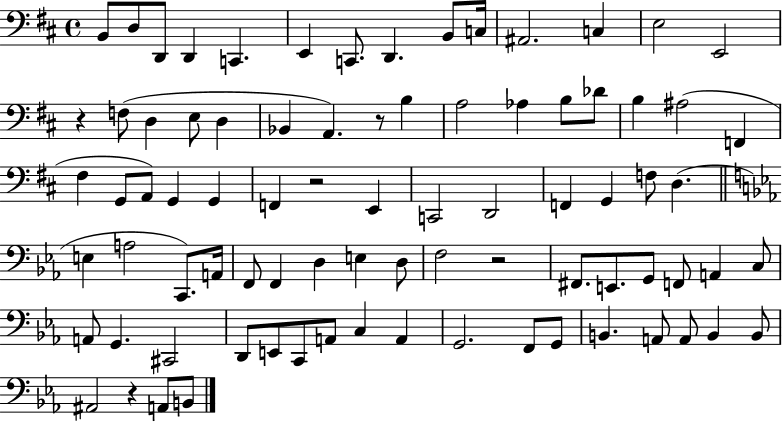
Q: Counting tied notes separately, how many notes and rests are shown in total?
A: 82